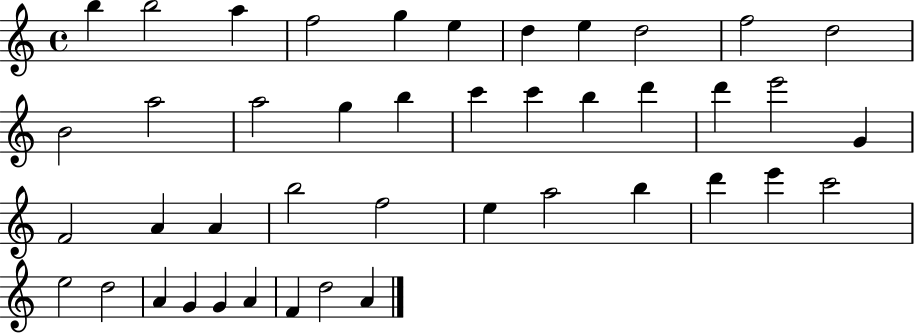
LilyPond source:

{
  \clef treble
  \time 4/4
  \defaultTimeSignature
  \key c \major
  b''4 b''2 a''4 | f''2 g''4 e''4 | d''4 e''4 d''2 | f''2 d''2 | \break b'2 a''2 | a''2 g''4 b''4 | c'''4 c'''4 b''4 d'''4 | d'''4 e'''2 g'4 | \break f'2 a'4 a'4 | b''2 f''2 | e''4 a''2 b''4 | d'''4 e'''4 c'''2 | \break e''2 d''2 | a'4 g'4 g'4 a'4 | f'4 d''2 a'4 | \bar "|."
}